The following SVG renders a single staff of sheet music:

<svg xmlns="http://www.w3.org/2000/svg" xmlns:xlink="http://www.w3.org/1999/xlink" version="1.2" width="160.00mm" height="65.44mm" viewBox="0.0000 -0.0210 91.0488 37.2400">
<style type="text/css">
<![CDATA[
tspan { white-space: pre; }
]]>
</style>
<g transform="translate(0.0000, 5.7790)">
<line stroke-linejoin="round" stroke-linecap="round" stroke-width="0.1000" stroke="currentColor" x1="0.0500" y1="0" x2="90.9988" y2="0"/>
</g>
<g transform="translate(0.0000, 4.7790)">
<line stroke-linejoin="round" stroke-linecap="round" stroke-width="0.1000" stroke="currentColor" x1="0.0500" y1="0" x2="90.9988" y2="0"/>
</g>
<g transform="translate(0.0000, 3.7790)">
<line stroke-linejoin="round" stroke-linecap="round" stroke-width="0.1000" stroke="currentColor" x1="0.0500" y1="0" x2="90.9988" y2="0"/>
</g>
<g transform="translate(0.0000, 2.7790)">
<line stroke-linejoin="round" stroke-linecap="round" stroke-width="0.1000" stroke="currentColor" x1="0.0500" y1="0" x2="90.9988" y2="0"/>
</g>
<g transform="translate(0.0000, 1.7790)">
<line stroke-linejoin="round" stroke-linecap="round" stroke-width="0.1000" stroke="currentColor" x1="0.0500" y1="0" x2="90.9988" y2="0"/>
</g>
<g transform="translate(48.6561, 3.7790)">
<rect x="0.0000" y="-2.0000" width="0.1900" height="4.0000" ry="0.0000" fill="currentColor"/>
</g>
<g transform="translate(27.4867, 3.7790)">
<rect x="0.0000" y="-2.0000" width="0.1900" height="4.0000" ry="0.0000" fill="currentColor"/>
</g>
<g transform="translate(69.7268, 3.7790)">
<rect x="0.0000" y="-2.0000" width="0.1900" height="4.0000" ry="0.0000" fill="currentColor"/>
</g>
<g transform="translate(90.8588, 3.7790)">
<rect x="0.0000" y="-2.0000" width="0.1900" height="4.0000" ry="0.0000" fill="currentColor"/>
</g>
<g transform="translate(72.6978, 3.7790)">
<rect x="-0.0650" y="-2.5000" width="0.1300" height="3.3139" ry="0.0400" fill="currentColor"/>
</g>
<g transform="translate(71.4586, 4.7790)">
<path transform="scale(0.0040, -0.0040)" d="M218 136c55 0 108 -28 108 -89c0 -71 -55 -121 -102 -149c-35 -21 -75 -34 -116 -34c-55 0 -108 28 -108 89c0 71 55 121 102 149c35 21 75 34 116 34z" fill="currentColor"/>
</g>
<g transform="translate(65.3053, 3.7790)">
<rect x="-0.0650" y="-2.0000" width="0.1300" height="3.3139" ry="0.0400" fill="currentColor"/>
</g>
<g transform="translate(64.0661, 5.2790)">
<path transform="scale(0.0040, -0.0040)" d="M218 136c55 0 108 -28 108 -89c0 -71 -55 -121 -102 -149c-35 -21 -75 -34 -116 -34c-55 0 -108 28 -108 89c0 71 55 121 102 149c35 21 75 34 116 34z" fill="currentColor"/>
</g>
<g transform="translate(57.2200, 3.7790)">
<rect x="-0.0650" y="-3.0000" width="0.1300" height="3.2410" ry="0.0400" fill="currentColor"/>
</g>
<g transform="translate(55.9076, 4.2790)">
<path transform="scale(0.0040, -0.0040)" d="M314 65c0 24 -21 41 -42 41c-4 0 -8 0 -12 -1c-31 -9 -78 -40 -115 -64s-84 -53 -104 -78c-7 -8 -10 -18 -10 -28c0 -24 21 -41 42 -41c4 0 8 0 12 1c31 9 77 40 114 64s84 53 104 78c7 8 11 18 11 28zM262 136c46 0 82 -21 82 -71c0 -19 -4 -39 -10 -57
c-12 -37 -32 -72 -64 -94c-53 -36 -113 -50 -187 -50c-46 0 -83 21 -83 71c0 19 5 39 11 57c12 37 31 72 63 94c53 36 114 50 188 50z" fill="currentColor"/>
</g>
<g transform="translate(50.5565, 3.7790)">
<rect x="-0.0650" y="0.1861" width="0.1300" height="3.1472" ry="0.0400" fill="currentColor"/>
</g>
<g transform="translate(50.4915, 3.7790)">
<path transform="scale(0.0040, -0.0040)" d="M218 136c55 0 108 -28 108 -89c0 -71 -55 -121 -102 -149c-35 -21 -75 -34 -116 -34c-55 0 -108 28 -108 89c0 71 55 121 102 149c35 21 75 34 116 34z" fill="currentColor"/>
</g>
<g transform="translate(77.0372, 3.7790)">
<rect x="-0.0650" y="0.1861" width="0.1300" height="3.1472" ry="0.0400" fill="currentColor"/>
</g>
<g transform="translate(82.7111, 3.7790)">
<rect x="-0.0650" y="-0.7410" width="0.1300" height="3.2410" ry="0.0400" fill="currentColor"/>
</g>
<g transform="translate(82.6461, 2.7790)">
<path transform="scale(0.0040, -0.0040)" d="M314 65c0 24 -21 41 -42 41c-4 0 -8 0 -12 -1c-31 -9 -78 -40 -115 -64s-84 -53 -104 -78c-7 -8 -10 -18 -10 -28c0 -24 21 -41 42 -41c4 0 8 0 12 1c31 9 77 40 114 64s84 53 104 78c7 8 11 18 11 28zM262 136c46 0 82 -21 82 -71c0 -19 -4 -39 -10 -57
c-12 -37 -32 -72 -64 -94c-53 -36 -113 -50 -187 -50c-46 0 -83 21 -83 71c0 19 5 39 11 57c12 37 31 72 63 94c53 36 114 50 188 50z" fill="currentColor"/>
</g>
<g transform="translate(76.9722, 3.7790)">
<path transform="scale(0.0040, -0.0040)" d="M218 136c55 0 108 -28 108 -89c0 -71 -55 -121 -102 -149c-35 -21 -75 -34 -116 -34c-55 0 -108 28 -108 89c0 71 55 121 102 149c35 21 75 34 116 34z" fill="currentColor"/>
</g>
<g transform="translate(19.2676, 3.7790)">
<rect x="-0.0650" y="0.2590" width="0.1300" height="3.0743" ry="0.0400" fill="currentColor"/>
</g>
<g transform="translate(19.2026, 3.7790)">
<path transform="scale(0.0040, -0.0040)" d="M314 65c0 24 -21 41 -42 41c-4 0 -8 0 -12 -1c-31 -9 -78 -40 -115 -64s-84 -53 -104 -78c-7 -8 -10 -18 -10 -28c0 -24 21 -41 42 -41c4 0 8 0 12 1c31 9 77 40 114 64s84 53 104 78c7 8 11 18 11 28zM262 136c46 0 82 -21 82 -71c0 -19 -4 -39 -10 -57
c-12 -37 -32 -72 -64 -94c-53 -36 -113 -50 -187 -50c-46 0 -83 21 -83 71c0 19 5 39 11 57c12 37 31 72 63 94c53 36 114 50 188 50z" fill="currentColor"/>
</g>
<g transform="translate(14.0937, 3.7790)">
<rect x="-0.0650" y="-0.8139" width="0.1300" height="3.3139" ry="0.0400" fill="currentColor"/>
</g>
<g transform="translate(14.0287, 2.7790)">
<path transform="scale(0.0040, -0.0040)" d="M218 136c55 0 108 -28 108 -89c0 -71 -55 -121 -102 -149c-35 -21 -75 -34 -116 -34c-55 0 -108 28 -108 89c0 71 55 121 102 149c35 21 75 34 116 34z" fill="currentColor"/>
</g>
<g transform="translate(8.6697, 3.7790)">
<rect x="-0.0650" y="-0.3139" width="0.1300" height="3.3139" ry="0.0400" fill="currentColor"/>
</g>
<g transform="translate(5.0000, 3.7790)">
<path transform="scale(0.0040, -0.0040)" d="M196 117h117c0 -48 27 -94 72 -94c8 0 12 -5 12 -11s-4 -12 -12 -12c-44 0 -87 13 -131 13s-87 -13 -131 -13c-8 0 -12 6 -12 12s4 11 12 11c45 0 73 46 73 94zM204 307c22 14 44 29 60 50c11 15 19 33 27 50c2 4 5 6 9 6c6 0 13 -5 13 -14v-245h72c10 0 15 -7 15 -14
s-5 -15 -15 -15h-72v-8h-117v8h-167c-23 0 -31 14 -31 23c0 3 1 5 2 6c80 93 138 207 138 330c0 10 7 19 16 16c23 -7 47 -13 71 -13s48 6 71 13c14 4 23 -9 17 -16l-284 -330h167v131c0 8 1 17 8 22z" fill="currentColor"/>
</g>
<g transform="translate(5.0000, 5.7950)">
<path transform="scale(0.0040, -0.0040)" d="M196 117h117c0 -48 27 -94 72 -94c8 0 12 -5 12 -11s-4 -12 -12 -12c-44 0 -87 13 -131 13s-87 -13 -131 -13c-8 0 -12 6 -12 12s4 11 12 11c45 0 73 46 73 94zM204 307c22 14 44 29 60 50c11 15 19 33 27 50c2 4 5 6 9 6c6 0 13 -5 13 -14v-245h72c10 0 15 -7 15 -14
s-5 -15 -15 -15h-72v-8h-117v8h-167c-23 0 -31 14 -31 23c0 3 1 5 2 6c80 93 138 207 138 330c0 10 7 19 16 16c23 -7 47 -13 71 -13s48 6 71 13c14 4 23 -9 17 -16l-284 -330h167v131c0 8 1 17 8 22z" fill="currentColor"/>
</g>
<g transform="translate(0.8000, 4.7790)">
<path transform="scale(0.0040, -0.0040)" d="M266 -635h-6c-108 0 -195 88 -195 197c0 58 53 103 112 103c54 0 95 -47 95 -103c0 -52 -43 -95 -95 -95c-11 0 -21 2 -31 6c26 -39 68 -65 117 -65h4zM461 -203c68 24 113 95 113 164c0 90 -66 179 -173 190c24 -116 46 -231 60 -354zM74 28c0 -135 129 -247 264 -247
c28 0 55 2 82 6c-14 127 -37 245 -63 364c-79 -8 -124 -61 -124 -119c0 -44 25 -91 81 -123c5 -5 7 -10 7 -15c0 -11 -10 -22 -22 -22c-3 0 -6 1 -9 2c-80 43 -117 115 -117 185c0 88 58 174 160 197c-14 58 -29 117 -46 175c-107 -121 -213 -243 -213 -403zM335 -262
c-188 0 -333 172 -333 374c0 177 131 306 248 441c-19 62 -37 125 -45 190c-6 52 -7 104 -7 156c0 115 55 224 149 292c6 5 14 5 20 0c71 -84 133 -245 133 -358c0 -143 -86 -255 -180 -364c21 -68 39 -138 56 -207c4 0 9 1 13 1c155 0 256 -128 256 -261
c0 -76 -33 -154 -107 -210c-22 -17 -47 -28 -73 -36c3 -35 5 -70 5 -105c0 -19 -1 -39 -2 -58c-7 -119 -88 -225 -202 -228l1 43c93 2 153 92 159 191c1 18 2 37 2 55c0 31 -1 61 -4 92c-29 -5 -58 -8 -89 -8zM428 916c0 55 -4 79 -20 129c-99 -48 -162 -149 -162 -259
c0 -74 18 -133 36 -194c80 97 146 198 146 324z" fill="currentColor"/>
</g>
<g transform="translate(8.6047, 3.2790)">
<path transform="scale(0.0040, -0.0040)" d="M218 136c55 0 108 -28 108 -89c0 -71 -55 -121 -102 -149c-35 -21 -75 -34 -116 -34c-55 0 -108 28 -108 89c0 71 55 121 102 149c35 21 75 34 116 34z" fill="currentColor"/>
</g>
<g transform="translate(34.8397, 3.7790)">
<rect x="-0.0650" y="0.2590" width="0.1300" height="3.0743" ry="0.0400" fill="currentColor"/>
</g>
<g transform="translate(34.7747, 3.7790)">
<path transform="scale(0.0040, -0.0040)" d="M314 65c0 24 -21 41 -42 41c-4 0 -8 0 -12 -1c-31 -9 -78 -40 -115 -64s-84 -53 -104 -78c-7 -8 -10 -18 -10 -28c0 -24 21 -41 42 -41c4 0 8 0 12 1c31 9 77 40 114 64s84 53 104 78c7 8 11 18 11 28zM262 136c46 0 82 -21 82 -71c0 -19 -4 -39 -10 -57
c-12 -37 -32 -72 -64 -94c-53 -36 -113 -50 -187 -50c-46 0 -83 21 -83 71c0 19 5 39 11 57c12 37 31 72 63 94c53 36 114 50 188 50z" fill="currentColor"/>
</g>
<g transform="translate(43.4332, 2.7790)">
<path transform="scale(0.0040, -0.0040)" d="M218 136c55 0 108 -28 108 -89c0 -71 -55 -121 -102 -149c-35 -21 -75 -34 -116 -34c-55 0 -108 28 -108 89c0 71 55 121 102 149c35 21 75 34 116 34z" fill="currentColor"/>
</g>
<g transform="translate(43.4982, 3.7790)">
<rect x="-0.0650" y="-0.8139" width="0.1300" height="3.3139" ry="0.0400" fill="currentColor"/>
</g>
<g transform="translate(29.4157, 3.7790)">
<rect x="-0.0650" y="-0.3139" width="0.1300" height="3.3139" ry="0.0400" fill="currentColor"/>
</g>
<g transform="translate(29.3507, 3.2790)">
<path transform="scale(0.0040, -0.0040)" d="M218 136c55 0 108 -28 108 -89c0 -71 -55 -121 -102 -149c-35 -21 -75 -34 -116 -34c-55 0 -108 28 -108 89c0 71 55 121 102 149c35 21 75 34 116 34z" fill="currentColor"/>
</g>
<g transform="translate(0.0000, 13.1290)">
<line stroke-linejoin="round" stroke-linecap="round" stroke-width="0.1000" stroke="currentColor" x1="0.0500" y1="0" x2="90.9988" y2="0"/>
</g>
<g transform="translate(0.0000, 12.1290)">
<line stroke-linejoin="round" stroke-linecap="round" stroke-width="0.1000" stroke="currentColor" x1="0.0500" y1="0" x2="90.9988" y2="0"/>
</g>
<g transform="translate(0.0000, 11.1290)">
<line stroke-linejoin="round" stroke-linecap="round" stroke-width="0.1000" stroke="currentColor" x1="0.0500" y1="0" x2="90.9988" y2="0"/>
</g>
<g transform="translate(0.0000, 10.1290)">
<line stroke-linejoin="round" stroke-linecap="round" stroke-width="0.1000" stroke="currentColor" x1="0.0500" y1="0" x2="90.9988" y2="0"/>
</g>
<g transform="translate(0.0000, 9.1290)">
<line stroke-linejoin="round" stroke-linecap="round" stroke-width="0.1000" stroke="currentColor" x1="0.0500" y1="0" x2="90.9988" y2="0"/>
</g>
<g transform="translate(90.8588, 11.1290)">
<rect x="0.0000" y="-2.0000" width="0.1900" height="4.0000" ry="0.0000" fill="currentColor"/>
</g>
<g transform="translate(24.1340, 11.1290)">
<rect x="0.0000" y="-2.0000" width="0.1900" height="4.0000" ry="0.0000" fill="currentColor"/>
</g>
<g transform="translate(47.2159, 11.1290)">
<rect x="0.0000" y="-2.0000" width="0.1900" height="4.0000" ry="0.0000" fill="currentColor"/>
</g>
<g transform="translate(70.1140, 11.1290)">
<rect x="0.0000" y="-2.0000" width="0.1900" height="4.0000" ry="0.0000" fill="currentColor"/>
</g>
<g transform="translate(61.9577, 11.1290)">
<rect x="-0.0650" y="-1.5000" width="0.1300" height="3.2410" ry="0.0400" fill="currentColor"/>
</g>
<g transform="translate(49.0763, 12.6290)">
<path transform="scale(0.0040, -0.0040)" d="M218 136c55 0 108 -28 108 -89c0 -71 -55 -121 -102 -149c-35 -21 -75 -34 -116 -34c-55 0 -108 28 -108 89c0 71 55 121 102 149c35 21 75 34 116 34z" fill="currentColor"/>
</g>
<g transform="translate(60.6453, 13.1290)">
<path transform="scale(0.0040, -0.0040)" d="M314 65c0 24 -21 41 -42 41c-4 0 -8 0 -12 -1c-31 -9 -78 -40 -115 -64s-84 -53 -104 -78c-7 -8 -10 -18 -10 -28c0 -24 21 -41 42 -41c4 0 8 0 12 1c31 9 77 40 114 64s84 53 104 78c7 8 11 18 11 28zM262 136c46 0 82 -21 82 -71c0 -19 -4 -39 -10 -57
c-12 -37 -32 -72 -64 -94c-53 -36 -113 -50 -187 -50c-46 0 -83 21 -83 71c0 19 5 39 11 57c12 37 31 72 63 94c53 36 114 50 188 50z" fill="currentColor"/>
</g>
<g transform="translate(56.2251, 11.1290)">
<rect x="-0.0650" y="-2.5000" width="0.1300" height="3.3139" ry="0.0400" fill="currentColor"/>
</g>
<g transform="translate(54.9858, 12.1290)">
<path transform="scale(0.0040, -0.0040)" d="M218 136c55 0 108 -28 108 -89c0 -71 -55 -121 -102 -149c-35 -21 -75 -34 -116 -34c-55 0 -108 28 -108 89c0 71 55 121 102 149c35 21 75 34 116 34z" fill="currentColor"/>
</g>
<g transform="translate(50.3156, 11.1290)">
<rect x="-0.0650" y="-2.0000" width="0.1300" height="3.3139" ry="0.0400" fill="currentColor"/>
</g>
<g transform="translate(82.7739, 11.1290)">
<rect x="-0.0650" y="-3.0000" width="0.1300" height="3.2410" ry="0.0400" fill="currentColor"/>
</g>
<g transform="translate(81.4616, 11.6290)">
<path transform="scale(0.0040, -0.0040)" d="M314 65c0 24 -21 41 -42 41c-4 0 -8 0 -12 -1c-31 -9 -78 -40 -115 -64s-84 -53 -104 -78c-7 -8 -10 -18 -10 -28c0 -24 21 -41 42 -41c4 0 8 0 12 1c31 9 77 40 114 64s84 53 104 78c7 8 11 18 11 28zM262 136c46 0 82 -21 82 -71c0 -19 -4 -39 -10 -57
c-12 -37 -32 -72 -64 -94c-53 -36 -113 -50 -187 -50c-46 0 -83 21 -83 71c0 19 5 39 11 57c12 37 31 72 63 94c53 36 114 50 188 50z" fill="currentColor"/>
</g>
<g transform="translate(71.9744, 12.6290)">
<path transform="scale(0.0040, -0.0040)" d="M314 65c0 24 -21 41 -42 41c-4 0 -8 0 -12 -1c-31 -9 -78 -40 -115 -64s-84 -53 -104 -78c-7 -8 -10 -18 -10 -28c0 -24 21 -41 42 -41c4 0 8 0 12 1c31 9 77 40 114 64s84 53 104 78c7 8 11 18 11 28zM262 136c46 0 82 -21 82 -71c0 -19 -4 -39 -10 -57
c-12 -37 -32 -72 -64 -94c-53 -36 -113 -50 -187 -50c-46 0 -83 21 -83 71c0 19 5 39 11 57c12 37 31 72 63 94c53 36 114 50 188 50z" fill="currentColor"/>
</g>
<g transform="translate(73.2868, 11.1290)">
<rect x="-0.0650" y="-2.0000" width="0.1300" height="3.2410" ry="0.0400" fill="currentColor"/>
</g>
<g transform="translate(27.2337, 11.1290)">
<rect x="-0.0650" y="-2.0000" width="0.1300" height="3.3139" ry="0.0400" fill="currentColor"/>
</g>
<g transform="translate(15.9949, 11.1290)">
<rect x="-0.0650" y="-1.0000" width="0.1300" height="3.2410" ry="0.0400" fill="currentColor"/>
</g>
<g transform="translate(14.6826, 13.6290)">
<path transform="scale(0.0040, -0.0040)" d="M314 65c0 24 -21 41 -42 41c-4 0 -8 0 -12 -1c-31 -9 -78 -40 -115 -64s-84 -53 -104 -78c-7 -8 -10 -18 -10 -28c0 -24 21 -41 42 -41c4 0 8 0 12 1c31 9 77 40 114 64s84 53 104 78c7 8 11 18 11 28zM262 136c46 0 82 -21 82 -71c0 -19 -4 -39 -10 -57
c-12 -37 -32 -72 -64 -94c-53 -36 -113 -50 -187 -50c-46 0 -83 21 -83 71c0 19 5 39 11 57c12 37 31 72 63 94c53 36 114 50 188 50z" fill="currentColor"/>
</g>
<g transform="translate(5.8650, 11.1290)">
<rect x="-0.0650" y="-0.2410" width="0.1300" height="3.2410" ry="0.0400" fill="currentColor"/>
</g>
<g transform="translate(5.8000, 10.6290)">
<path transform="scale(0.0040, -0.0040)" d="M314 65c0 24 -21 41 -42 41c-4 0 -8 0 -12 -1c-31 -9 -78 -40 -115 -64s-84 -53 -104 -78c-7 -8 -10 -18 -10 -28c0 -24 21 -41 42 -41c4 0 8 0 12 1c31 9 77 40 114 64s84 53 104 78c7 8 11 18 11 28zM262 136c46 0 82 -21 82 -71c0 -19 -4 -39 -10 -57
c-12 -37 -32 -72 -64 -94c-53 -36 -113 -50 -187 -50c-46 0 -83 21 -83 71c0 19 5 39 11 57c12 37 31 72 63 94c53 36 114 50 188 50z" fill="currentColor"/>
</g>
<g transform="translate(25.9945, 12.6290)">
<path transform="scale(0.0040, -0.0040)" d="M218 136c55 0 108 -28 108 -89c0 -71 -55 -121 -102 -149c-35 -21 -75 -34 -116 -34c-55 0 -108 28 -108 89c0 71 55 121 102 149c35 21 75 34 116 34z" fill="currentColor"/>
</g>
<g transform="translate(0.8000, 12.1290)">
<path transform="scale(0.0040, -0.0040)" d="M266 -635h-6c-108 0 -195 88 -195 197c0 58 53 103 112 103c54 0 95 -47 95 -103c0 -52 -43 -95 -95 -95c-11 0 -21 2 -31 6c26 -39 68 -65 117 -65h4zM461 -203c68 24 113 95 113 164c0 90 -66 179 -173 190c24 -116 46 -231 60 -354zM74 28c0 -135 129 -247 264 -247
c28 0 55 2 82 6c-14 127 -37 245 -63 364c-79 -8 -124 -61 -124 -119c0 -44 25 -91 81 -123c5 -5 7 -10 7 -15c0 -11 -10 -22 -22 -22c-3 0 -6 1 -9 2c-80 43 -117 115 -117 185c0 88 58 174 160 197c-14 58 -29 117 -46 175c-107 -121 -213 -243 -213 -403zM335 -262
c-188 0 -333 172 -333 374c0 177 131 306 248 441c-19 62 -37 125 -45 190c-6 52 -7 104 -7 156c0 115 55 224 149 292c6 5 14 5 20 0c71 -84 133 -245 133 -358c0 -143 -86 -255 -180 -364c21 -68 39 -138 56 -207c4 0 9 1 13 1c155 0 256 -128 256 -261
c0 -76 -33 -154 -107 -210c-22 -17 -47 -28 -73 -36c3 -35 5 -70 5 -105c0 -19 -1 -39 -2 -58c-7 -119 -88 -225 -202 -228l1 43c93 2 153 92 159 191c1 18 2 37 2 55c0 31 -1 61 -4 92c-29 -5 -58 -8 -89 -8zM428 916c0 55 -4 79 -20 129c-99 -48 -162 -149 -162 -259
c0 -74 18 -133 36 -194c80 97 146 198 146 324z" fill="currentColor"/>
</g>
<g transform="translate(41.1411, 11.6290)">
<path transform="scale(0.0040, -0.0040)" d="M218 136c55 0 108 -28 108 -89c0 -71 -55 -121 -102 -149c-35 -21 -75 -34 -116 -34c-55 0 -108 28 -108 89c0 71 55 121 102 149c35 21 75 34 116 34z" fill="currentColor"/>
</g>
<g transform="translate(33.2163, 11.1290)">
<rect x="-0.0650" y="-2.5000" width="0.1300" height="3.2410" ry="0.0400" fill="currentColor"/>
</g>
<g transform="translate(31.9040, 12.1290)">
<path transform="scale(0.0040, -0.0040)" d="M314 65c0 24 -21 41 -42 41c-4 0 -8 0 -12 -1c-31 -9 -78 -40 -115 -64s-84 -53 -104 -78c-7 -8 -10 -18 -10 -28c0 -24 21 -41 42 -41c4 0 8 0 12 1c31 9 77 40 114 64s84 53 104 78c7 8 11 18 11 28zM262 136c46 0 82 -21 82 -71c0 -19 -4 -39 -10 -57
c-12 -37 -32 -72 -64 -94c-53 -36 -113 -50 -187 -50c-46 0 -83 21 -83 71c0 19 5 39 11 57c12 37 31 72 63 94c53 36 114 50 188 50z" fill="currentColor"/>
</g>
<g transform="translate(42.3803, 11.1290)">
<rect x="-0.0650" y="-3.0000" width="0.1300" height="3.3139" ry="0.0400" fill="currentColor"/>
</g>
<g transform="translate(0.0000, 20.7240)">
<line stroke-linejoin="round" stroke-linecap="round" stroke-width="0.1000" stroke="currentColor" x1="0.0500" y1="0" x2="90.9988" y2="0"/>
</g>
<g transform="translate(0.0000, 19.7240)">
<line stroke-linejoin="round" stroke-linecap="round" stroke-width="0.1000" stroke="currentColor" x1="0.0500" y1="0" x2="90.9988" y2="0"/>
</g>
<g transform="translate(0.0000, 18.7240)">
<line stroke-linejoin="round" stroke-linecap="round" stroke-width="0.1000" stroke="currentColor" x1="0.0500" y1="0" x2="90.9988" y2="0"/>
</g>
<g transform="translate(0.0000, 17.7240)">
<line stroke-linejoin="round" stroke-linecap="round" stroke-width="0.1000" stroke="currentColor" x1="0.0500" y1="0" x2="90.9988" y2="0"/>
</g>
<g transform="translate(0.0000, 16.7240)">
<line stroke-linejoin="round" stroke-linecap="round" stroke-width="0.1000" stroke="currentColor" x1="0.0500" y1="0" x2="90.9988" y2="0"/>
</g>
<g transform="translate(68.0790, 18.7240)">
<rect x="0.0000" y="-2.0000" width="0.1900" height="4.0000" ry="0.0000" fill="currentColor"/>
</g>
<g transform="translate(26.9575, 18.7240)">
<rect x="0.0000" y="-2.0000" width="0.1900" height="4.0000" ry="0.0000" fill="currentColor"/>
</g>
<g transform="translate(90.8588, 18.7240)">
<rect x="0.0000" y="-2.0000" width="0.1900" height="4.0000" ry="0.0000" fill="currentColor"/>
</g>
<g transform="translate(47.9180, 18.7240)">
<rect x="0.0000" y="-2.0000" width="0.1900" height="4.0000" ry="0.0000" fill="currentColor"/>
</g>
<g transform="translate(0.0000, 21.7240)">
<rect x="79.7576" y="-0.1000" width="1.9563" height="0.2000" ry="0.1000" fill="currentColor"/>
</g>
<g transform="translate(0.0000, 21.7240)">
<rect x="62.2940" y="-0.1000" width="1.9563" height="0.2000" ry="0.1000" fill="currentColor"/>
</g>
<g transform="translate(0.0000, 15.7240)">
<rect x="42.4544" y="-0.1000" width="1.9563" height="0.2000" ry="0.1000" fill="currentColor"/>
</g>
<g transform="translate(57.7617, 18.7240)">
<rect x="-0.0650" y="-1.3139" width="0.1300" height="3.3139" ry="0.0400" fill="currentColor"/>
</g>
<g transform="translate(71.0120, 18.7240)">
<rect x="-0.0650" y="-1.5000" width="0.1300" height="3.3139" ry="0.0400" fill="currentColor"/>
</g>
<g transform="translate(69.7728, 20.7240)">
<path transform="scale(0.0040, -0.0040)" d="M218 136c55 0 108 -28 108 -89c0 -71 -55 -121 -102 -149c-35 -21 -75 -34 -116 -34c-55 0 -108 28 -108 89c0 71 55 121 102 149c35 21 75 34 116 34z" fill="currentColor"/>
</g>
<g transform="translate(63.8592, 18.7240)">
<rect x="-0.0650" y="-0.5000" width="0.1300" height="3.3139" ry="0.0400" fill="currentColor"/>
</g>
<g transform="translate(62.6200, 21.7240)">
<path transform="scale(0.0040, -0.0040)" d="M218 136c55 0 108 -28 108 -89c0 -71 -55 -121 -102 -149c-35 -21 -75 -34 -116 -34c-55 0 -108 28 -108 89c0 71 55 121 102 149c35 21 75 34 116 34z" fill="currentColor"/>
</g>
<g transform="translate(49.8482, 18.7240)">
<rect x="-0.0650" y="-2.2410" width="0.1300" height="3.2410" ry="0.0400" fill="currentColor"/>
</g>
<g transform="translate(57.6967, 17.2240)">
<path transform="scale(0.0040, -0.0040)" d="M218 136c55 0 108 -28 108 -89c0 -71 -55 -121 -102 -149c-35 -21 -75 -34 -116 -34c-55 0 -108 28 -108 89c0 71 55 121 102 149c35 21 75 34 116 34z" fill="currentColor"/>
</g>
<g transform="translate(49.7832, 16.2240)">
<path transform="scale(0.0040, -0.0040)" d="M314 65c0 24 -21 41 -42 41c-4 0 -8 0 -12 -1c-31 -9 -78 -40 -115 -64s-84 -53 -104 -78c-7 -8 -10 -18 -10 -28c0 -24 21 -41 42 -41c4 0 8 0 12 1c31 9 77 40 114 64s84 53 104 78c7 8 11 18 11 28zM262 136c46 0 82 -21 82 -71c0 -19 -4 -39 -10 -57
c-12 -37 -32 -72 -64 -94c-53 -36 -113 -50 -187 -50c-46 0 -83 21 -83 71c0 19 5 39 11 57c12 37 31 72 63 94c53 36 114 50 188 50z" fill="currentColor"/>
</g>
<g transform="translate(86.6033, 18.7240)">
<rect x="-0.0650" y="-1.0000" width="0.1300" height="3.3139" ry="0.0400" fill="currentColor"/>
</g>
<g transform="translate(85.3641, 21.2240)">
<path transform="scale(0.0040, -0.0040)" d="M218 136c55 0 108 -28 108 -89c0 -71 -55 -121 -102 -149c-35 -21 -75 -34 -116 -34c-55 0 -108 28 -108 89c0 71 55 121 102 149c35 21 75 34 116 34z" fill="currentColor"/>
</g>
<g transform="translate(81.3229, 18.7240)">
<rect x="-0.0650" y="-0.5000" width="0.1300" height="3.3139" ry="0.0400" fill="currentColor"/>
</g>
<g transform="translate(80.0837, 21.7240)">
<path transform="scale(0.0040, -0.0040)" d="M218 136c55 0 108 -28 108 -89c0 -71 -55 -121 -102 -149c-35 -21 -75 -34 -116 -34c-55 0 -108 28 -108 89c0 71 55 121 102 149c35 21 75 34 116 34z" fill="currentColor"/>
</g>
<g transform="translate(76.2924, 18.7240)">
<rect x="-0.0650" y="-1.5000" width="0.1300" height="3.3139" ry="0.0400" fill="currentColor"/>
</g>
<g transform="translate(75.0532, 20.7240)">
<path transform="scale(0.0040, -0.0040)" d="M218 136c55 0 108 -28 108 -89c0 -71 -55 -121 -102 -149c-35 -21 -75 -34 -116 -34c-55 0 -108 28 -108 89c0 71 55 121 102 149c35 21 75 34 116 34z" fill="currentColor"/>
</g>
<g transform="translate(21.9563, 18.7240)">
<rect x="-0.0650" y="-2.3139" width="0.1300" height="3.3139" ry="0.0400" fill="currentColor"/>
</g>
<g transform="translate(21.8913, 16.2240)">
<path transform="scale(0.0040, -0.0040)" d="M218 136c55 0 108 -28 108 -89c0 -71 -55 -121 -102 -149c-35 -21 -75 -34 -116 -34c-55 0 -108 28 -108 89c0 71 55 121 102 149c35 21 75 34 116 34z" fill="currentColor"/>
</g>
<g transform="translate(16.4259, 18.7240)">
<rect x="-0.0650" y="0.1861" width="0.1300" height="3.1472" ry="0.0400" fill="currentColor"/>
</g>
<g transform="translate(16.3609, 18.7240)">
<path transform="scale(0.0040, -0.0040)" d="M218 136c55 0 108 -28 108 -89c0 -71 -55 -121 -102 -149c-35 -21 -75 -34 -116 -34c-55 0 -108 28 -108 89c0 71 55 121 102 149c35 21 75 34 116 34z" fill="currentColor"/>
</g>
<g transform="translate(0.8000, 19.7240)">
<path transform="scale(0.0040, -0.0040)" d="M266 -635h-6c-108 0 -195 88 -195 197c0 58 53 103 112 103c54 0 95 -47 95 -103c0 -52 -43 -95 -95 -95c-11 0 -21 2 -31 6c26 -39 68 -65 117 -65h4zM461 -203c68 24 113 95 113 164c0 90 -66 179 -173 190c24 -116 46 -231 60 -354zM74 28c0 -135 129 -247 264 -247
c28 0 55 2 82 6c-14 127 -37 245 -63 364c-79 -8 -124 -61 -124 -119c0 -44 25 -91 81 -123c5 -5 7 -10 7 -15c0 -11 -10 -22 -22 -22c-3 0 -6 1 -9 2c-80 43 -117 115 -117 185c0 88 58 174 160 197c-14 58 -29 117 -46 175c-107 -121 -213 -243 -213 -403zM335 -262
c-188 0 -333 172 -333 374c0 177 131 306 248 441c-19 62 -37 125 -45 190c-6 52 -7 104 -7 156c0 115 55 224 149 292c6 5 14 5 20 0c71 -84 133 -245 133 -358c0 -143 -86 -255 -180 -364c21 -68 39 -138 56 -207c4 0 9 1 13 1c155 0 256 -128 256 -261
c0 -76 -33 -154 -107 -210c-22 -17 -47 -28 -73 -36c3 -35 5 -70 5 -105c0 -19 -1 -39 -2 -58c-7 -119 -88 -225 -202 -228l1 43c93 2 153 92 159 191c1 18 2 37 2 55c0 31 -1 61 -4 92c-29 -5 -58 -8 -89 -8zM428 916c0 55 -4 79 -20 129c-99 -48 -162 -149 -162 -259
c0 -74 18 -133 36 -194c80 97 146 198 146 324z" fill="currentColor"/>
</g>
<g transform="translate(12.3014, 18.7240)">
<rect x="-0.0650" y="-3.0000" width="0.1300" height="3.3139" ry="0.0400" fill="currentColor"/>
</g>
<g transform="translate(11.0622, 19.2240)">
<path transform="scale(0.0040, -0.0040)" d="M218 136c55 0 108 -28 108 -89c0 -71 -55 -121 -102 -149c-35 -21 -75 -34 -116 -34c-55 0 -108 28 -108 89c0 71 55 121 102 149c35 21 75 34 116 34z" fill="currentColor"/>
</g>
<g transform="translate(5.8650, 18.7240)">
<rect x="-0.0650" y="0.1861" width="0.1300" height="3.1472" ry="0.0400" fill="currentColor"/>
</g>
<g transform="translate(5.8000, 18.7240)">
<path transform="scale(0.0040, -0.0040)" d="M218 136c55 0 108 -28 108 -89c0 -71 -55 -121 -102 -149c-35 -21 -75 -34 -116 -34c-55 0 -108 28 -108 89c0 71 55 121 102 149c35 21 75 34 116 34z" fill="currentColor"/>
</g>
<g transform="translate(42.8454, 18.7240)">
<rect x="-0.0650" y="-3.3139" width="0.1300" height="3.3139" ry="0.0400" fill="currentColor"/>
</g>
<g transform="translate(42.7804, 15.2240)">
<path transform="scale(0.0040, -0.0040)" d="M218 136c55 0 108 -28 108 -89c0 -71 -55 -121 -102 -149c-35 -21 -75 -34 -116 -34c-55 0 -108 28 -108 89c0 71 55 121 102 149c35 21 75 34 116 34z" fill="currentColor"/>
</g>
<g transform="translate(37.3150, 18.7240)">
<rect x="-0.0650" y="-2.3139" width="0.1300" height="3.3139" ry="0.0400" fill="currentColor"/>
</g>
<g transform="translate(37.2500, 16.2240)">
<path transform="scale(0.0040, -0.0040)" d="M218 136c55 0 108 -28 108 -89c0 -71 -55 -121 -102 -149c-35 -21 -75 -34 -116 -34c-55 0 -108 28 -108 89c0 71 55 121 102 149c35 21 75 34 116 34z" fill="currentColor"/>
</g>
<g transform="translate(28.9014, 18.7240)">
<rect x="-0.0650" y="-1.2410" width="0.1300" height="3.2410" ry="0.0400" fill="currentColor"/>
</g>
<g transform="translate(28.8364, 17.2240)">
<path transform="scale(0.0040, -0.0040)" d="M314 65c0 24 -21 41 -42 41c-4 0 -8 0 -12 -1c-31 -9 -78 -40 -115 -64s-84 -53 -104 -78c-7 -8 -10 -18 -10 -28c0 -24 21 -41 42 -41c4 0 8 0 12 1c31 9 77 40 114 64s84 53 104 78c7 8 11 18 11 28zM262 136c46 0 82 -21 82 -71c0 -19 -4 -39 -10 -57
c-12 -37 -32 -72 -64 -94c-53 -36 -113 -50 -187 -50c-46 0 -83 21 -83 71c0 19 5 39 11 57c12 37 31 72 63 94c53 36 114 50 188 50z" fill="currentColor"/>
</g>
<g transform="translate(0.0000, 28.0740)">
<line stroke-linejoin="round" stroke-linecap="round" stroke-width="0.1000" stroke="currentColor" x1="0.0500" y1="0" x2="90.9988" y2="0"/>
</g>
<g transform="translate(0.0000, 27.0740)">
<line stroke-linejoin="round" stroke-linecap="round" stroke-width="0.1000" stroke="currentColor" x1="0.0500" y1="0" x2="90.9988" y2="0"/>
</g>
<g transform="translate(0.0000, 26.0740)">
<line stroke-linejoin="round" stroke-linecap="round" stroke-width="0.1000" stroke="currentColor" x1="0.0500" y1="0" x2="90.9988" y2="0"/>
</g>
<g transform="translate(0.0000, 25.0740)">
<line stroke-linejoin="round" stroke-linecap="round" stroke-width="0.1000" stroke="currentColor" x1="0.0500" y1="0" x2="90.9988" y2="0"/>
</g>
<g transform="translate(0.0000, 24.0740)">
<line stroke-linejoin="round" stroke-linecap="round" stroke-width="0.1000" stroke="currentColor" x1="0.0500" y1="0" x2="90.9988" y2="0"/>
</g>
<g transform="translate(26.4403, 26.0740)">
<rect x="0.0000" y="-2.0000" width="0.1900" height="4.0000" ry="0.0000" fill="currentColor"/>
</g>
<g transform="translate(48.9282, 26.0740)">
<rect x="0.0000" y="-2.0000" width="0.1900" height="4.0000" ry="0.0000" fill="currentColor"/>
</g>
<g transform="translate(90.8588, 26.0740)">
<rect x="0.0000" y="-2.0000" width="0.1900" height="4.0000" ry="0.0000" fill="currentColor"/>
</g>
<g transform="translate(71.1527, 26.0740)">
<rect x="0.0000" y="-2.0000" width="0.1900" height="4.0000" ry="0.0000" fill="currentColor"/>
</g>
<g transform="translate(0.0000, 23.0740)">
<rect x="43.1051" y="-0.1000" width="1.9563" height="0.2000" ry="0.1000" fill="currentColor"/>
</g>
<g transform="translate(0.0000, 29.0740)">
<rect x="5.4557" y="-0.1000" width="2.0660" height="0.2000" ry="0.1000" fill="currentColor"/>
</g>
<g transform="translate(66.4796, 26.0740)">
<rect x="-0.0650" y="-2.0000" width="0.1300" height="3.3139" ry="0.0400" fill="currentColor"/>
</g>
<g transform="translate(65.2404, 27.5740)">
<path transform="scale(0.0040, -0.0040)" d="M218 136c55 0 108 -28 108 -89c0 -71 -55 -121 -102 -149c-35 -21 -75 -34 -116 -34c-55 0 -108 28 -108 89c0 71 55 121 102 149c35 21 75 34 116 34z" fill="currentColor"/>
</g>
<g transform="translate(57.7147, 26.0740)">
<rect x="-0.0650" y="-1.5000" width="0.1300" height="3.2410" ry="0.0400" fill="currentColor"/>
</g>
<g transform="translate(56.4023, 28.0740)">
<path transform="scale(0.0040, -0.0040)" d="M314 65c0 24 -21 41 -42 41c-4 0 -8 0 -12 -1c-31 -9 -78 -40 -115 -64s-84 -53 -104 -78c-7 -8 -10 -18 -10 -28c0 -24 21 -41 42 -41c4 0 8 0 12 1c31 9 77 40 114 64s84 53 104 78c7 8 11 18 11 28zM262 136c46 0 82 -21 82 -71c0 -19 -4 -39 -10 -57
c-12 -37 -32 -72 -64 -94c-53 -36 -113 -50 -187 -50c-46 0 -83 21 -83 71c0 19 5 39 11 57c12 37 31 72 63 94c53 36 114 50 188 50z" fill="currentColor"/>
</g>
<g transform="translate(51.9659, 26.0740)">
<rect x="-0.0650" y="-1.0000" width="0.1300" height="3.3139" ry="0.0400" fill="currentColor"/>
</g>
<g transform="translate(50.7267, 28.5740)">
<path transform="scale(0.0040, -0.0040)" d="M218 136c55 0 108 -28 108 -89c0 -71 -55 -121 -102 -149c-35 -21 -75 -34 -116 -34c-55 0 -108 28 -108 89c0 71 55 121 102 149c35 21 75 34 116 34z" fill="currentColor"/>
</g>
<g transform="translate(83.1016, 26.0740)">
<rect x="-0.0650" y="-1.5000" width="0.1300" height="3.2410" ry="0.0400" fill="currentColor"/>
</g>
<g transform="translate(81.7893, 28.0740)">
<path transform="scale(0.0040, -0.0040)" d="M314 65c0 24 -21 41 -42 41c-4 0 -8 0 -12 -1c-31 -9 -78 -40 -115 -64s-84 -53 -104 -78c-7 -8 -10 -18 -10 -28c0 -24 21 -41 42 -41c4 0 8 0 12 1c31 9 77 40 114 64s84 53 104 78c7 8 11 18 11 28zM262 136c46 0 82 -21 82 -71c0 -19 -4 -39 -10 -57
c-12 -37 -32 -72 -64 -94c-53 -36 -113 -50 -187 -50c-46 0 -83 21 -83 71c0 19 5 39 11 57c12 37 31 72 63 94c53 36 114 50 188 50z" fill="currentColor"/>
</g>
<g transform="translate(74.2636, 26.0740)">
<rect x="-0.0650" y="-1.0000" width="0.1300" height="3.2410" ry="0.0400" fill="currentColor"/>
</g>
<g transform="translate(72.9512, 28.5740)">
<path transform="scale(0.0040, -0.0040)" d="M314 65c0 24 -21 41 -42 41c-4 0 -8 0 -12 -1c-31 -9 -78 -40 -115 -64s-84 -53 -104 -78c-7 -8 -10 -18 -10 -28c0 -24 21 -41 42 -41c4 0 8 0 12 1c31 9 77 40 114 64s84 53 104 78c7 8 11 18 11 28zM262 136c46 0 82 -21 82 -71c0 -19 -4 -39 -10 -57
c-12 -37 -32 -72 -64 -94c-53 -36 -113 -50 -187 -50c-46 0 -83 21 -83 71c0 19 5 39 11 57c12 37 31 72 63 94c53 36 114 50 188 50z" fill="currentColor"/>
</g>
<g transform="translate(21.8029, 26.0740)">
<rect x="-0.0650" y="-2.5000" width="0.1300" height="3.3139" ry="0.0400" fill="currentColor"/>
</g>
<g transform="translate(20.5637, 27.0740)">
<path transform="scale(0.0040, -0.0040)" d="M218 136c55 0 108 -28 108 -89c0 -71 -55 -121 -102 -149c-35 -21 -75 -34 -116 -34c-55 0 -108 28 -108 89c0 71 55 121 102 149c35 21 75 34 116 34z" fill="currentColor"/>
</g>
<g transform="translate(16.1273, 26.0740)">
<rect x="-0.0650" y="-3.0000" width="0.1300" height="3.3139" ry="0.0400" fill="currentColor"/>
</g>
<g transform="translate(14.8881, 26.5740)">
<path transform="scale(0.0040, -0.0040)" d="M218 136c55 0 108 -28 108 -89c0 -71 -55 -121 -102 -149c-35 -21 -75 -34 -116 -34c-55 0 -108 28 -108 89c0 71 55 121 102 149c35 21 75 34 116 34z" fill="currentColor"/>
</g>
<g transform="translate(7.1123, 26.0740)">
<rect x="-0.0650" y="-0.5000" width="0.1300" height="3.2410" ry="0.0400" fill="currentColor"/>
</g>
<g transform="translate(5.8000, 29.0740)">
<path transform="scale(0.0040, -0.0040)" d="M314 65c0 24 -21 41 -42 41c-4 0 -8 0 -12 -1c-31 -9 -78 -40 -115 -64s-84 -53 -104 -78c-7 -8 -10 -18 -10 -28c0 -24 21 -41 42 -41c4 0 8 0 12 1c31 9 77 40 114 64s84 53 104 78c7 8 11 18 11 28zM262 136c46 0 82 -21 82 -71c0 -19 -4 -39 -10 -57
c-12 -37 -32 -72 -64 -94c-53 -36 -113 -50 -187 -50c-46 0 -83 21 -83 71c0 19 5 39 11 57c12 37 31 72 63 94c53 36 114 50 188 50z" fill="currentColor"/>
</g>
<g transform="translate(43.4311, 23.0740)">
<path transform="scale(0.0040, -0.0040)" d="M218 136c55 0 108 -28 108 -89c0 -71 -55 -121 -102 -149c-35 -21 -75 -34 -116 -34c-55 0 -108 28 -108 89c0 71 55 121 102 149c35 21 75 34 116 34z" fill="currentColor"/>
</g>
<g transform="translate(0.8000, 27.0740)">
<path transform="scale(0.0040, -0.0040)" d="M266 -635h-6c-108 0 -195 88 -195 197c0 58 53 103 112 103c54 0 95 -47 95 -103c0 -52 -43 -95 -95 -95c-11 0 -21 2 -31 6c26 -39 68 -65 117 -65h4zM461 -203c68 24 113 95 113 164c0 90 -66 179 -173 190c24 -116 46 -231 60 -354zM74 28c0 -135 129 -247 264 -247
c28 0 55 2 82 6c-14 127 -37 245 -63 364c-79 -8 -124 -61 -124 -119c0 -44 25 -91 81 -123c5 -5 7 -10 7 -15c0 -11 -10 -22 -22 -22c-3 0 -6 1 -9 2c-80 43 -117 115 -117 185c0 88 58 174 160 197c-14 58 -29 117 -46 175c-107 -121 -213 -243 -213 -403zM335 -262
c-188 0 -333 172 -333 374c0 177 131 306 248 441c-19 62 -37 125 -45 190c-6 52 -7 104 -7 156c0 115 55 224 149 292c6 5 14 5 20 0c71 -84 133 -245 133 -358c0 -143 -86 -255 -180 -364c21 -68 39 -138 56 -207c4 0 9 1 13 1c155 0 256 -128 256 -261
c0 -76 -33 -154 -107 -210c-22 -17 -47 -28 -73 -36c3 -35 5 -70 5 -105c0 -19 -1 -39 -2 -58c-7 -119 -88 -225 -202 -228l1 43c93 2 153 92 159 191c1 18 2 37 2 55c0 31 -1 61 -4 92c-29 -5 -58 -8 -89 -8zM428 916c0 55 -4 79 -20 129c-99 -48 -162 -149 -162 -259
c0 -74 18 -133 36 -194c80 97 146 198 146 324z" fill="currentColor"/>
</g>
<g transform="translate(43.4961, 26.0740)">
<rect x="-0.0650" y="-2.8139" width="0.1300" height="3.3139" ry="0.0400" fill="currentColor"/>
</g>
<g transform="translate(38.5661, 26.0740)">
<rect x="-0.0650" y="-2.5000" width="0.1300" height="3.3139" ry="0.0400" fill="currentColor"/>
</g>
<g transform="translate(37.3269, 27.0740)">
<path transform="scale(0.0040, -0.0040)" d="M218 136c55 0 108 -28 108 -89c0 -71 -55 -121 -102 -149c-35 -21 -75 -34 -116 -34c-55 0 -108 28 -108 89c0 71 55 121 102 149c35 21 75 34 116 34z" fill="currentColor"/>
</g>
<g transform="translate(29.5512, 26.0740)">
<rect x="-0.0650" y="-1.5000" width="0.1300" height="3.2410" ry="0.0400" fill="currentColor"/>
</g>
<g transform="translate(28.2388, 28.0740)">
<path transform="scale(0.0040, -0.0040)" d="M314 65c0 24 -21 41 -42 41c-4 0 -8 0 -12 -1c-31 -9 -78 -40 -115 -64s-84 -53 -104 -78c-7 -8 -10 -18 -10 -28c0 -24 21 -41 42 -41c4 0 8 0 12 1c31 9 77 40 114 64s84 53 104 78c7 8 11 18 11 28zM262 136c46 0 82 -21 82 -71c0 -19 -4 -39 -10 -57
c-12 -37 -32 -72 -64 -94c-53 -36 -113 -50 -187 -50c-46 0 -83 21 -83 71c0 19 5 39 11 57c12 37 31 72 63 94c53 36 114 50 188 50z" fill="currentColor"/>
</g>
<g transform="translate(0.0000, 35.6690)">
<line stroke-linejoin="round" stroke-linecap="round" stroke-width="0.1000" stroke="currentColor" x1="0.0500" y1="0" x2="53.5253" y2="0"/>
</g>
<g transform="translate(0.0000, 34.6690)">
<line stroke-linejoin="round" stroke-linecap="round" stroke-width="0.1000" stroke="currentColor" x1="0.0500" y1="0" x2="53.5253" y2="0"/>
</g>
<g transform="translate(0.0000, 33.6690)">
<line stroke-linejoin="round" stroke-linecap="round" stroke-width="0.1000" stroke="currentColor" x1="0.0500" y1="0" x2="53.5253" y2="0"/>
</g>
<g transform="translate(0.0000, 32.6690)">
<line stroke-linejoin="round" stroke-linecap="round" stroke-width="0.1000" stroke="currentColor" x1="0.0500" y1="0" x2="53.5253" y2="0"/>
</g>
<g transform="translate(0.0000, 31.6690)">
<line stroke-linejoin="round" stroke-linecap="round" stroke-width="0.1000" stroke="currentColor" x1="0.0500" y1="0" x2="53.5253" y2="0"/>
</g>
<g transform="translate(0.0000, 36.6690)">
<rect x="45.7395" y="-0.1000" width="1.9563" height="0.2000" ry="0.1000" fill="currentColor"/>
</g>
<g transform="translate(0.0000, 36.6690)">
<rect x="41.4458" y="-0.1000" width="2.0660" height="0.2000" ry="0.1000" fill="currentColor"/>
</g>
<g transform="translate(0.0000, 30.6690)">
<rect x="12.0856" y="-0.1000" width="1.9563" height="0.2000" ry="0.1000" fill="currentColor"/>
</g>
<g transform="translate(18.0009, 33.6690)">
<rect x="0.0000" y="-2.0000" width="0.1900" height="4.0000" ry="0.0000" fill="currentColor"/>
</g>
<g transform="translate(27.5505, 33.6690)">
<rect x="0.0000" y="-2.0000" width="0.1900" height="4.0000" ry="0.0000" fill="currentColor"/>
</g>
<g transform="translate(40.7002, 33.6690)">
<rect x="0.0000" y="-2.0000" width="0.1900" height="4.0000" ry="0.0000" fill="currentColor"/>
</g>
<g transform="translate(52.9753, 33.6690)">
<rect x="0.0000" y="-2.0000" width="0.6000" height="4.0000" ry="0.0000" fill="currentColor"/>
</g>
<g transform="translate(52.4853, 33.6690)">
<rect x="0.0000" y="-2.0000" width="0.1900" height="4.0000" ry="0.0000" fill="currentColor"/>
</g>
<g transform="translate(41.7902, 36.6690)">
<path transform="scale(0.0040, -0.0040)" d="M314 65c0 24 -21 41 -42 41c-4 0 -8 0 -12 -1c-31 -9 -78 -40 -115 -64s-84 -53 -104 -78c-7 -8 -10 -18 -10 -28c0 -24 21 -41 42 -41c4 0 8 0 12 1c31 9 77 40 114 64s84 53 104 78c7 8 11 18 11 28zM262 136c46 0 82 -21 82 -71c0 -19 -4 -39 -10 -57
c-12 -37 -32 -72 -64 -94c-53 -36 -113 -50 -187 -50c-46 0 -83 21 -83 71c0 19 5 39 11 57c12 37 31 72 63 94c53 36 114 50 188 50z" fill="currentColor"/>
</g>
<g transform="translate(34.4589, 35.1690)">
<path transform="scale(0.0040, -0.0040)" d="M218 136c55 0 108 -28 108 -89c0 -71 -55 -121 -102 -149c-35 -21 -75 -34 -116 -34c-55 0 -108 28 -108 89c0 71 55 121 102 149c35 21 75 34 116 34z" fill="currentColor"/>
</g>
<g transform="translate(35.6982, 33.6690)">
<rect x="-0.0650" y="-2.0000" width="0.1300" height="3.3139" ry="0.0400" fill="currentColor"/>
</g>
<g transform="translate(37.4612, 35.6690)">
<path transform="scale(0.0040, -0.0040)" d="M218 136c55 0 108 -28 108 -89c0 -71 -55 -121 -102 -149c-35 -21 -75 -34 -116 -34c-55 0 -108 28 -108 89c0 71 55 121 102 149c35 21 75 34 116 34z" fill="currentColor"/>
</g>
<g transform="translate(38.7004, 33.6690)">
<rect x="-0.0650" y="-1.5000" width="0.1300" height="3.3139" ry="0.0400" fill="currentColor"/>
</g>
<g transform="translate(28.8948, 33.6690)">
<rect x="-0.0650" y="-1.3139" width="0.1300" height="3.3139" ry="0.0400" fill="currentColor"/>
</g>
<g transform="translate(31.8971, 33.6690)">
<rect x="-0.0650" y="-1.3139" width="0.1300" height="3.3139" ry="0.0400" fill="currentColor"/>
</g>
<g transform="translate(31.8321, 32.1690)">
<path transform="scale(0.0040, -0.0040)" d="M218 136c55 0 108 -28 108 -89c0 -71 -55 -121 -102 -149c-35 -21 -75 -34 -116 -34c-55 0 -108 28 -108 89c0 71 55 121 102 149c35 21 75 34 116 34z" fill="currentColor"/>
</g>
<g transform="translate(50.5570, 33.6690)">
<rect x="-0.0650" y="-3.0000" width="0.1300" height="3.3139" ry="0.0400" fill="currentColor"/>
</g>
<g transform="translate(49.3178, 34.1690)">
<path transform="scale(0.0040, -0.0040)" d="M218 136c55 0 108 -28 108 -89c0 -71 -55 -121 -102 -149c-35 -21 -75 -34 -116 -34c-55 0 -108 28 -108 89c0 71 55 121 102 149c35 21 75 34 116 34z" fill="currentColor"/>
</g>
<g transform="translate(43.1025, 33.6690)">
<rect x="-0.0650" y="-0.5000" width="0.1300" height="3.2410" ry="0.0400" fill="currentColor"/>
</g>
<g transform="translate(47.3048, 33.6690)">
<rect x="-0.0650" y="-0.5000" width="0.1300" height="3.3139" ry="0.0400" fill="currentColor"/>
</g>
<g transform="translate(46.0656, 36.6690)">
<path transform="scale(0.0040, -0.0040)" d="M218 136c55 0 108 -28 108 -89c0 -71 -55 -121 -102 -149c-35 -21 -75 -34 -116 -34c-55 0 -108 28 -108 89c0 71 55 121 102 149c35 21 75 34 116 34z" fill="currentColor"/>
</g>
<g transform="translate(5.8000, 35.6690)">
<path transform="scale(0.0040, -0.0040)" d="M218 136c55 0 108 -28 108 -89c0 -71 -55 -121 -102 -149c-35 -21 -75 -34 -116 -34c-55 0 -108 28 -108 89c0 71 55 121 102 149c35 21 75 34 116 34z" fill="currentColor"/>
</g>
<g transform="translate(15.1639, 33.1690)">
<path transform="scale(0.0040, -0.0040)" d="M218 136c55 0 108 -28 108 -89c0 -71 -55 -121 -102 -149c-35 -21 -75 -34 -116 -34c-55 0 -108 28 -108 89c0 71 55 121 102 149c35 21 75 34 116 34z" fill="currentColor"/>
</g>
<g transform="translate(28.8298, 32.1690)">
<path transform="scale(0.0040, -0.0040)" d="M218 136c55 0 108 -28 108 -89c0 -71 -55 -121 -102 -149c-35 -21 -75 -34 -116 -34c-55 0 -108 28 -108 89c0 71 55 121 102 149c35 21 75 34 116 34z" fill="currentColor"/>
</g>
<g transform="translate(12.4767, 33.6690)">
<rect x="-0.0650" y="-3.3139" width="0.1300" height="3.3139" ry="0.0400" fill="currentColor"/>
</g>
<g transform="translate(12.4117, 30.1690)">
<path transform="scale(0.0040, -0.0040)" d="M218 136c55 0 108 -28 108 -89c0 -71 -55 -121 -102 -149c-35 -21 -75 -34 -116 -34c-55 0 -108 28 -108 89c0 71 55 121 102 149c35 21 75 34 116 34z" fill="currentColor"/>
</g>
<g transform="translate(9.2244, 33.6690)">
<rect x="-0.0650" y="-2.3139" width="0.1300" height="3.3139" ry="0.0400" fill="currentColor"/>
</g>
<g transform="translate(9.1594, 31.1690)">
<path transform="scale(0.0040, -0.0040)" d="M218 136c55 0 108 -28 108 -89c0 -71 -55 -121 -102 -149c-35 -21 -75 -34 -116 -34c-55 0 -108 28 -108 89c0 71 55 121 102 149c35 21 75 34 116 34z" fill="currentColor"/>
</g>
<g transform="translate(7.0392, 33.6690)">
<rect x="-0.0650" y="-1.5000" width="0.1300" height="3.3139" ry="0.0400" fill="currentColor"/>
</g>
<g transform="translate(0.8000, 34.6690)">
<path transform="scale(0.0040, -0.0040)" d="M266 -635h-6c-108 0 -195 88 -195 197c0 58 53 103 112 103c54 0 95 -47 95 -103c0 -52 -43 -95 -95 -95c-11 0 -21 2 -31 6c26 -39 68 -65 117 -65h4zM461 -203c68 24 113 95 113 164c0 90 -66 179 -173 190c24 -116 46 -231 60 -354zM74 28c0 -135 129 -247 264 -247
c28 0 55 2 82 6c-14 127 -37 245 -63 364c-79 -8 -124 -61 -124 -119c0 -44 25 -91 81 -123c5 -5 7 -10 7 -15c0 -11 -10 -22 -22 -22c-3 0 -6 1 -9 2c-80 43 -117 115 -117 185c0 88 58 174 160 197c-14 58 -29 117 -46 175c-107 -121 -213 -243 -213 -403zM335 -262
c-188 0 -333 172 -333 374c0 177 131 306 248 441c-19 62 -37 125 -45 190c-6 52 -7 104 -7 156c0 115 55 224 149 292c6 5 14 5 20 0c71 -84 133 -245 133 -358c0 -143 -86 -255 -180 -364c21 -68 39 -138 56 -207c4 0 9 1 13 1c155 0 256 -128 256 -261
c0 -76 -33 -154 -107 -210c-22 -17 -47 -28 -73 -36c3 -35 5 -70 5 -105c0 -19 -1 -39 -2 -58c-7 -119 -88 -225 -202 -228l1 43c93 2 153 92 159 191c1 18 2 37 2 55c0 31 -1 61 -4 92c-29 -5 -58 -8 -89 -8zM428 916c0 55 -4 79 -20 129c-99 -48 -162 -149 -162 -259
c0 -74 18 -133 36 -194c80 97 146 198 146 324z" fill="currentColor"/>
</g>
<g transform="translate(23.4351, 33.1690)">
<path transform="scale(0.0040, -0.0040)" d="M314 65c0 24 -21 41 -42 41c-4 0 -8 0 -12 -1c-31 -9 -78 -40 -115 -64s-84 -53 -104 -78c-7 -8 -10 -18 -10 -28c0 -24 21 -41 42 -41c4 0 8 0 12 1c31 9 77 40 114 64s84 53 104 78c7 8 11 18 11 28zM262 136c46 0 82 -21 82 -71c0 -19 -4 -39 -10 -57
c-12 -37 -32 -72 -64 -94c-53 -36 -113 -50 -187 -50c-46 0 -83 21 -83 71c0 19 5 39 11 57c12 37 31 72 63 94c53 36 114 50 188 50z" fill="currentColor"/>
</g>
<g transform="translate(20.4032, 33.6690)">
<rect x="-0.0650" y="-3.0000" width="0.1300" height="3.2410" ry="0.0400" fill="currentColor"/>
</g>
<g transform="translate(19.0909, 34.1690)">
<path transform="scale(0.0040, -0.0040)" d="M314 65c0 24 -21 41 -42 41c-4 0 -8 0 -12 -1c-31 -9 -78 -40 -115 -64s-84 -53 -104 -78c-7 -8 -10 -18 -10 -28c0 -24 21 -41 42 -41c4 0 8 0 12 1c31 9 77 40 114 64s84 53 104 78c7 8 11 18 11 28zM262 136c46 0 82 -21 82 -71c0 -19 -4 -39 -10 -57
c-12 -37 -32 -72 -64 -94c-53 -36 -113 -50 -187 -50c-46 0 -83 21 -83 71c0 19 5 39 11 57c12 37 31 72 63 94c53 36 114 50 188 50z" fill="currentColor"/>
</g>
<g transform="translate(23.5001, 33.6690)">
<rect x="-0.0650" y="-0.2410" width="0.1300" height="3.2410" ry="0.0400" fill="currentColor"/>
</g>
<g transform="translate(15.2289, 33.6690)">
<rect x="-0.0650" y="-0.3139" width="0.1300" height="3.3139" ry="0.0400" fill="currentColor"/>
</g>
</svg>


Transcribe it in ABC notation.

X:1
T:
M:4/4
L:1/8
K:C
c2 d2 B4 | c2 B4 d2 | B2 A4 F2 | G2 B2 d4 |
c4 D4 | F2 G4 A2 | F2 G2 E4 | F4 A4 |
B2 A2 B2 g2 | e4 g2 b2 | g4 e2 C2 | E2 E2 C2 D2 |
C4 A2 G2 | E4 G2 a2 | D2 E4 F2 | D4 E4 |
E2 g2 b2 c2 | A4 c4 | e2 e2 F2 E2 | C4 C2 A2 |]